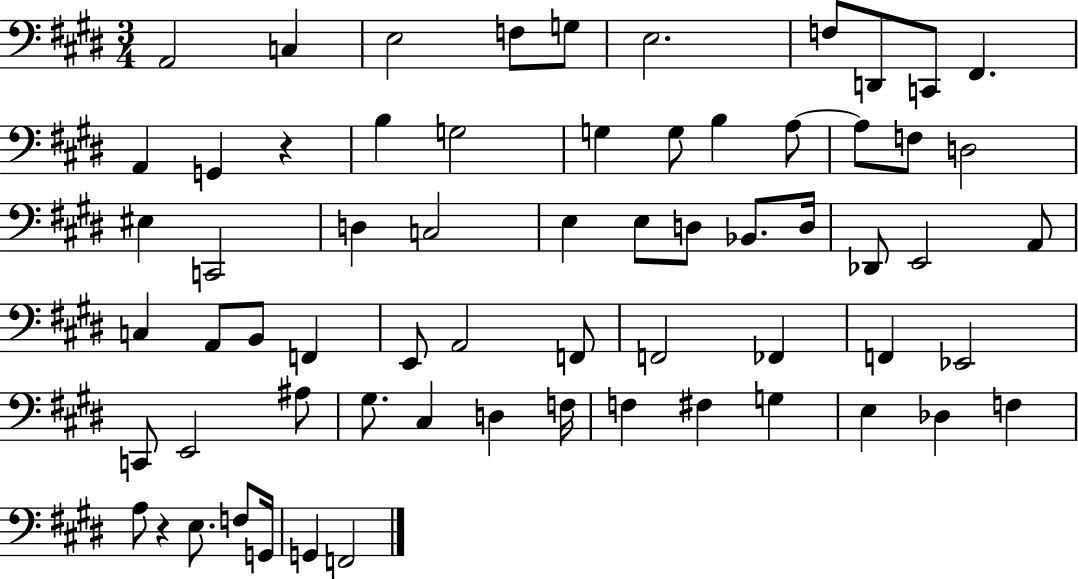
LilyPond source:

{
  \clef bass
  \numericTimeSignature
  \time 3/4
  \key e \major
  a,2 c4 | e2 f8 g8 | e2. | f8 d,8 c,8 fis,4. | \break a,4 g,4 r4 | b4 g2 | g4 g8 b4 a8~ | a8 f8 d2 | \break eis4 c,2 | d4 c2 | e4 e8 d8 bes,8. d16 | des,8 e,2 a,8 | \break c4 a,8 b,8 f,4 | e,8 a,2 f,8 | f,2 fes,4 | f,4 ees,2 | \break c,8 e,2 ais8 | gis8. cis4 d4 f16 | f4 fis4 g4 | e4 des4 f4 | \break a8 r4 e8. f8 g,16 | g,4 f,2 | \bar "|."
}